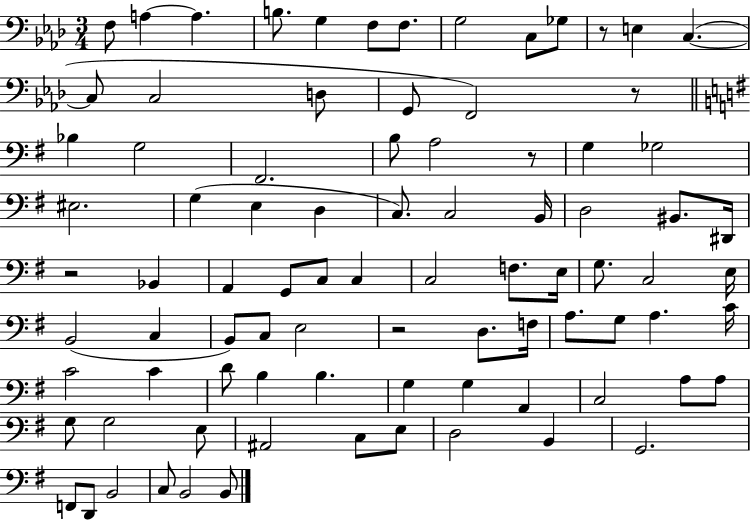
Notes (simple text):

F3/e A3/q A3/q. B3/e. G3/q F3/e F3/e. G3/h C3/e Gb3/e R/e E3/q C3/q. C3/e C3/h D3/e G2/e F2/h R/e Bb3/q G3/h F#2/h. B3/e A3/h R/e G3/q Gb3/h E#3/h. G3/q E3/q D3/q C3/e. C3/h B2/s D3/h B#2/e. D#2/s R/h Bb2/q A2/q G2/e C3/e C3/q C3/h F3/e. E3/s G3/e. C3/h E3/s B2/h C3/q B2/e C3/e E3/h R/h D3/e. F3/s A3/e. G3/e A3/q. C4/s C4/h C4/q D4/e B3/q B3/q. G3/q G3/q A2/q C3/h A3/e A3/e G3/e G3/h E3/e A#2/h C3/e E3/e D3/h B2/q G2/h. F2/e D2/e B2/h C3/e B2/h B2/e